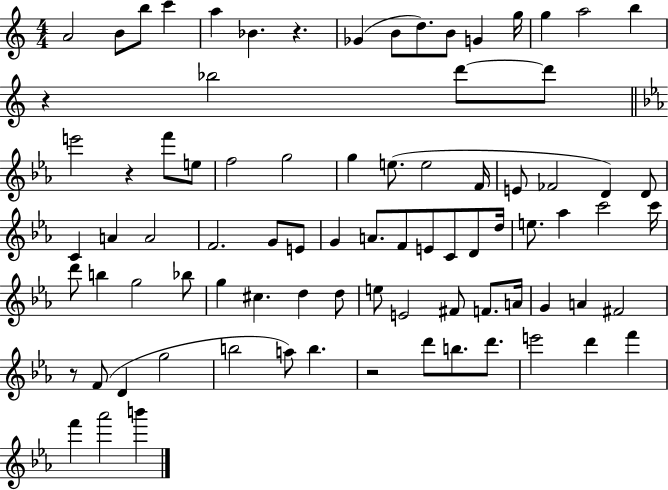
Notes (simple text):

A4/h B4/e B5/e C6/q A5/q Bb4/q. R/q. Gb4/q B4/e D5/e. B4/e G4/q G5/s G5/q A5/h B5/q R/q Bb5/h D6/e D6/e E6/h R/q F6/e E5/e F5/h G5/h G5/q E5/e. E5/h F4/s E4/e Fb4/h D4/q D4/e C4/q A4/q A4/h F4/h. G4/e E4/e G4/q A4/e. F4/e E4/e C4/e D4/e D5/s E5/e. Ab5/q C6/h C6/s D6/e B5/q G5/h Bb5/e G5/q C#5/q. D5/q D5/e E5/e E4/h F#4/e F4/e. A4/s G4/q A4/q F#4/h R/e F4/e D4/q G5/h B5/h A5/e B5/q. R/h D6/e B5/e. D6/e. E6/h D6/q F6/q F6/q Ab6/h B6/q